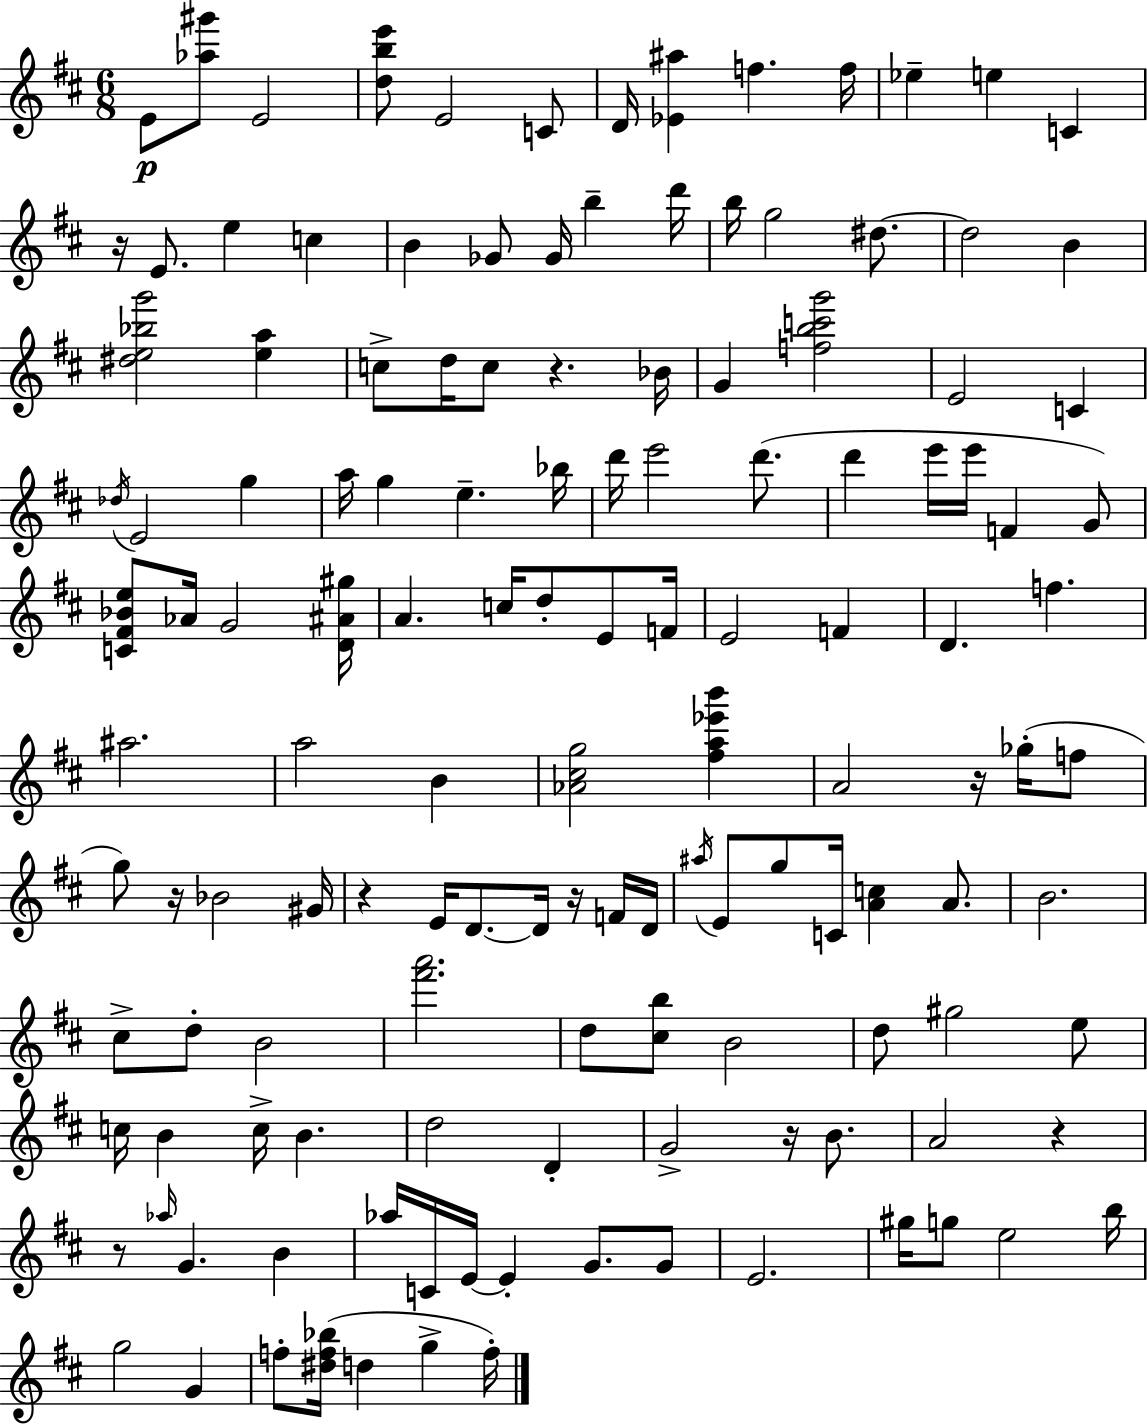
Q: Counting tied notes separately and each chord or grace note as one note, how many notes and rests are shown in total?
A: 136